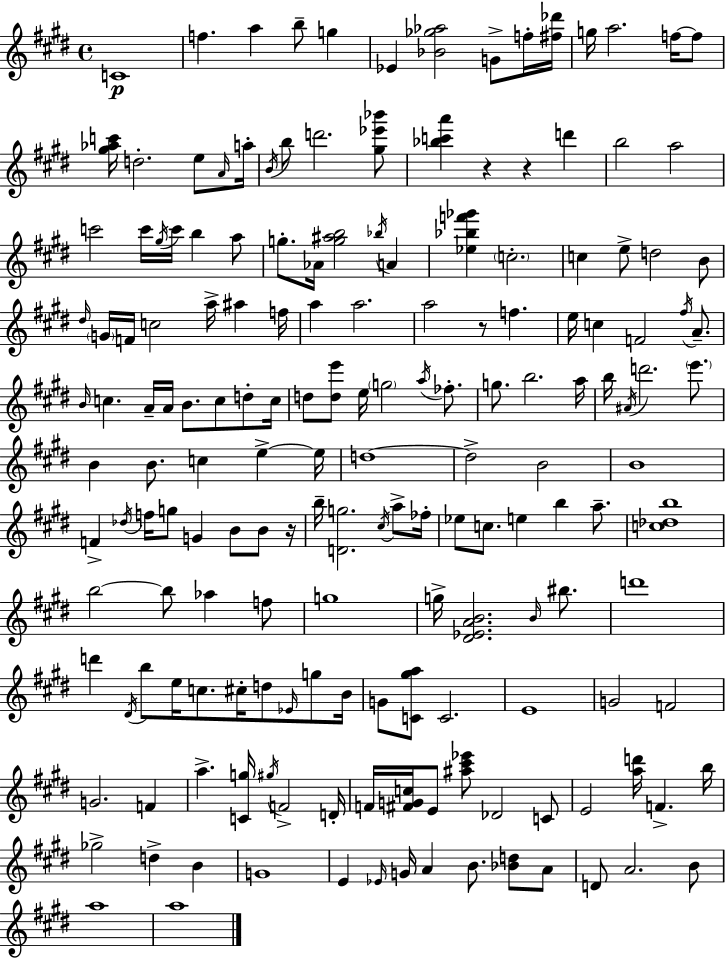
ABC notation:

X:1
T:
M:C
L:1/8
K:E
!p!=C8 | =f3 a2 !tenuto!b =g2 | _E2 [_B_g_a]4 !accent!=G .=f/2 [^f_d']/2 | =g/2 a6 =f/2- =f |
[g_a=c']/2 .=d6 e {=A/2} .=a/2 | {/B/2} b =d'6 [g_e'_b'] | [_b=c'a']2 z2 z2 =d'2 | b4 a4 |
=c'4 =c'/2 {/g/2} =c'/2 b2 a | .=g3/2 _A/2 [=g^ab]4 {/_b/2} =A2 | [_e_b=f'_g']2 .=c6 | =c2 !accent!e =d4 B |
{d/2} =G/2 =F/2 =c4 !accent!a/2 ^a2 =f/2 | a2 a6 | a4 z =f3 | e/2 =c2 =F4 {/^f/2} !tenuto!A3/2 |
{B/2} =c3 !tenuto!A/2 A/2 B3/2 =c .=d =c/2 | =d [=de'] e/2 =g4 {/a/2} ._f3/2 | =g3/2 b6 a/2 | b/2 {/^A/2} =d'6 e'3/2 |
B2 B3/2 =c2 !accent!e2- e/2 | =d8- | !accent!=d4 B4 | B8 |
!accent!=F2 {/_d/2} =f/2 =g =G2 B B z/2 | !tenuto!b/2 [=D=g]6 {/c/2} !accent!a ._f/2 | _e =c3/2 =e2 b2 !tenuto!a3/2 | [=c_db]8 |
b4- b _a2 =f | =g8 | !accent!=g/2 [D_EAB]6 {B/2} ^b3/2 | =d'8 |
=d'2 {/^D/2} b e/2 =c3/2 .^c/2 =d {_E/2} =g B/2 | =G [=C^ga] =C6 | E8 | =G4 =F4 |
=G6 =F2 | !accent!a3 [=C=g]/2 {/^g/2} !accent!=F4 .=D/2 | =F/2 [^F=G=c]/2 E [^a^c'_e'] _D4 =C | E4 [a=d']/2 !accent!=F3 b/2 |
!accent!_g4 !accent!=d2 B2 | =G8 | E2 {_E/2} =G/2 A2 B3/2 [_B=d] A | =D A6 B |
a8 | a8 |]